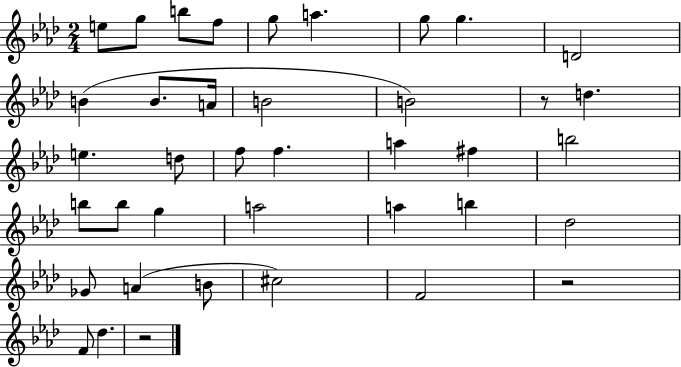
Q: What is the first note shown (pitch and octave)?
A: E5